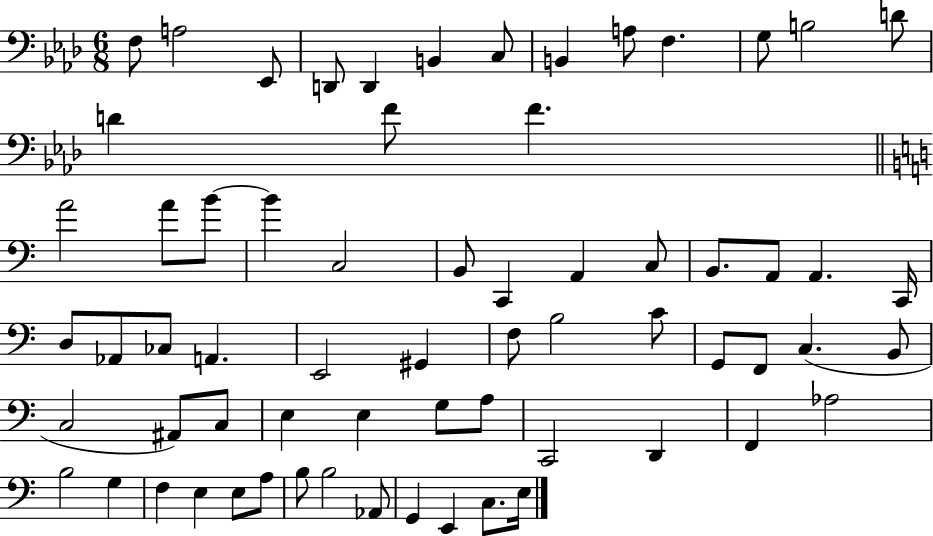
F3/e A3/h Eb2/e D2/e D2/q B2/q C3/e B2/q A3/e F3/q. G3/e B3/h D4/e D4/q F4/e F4/q. A4/h A4/e B4/e B4/q C3/h B2/e C2/q A2/q C3/e B2/e. A2/e A2/q. C2/s D3/e Ab2/e Cb3/e A2/q. E2/h G#2/q F3/e B3/h C4/e G2/e F2/e C3/q. B2/e C3/h A#2/e C3/e E3/q E3/q G3/e A3/e C2/h D2/q F2/q Ab3/h B3/h G3/q F3/q E3/q E3/e A3/e B3/e B3/h Ab2/e G2/q E2/q C3/e. E3/s